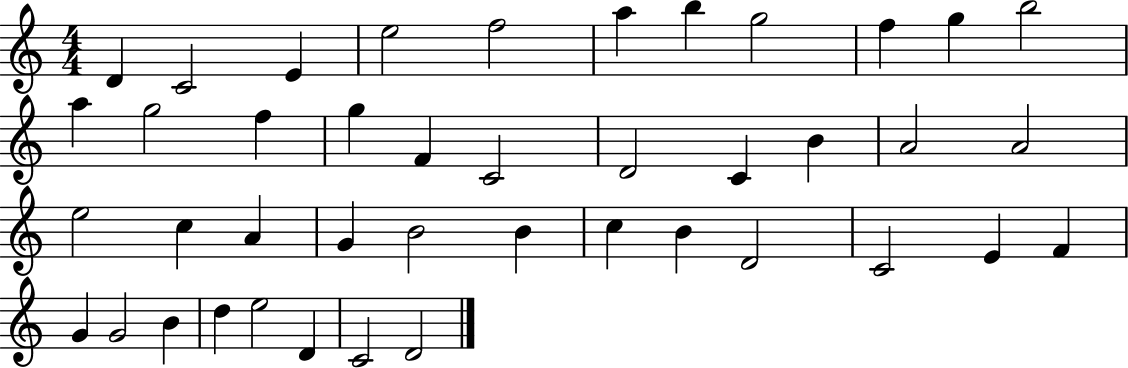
{
  \clef treble
  \numericTimeSignature
  \time 4/4
  \key c \major
  d'4 c'2 e'4 | e''2 f''2 | a''4 b''4 g''2 | f''4 g''4 b''2 | \break a''4 g''2 f''4 | g''4 f'4 c'2 | d'2 c'4 b'4 | a'2 a'2 | \break e''2 c''4 a'4 | g'4 b'2 b'4 | c''4 b'4 d'2 | c'2 e'4 f'4 | \break g'4 g'2 b'4 | d''4 e''2 d'4 | c'2 d'2 | \bar "|."
}